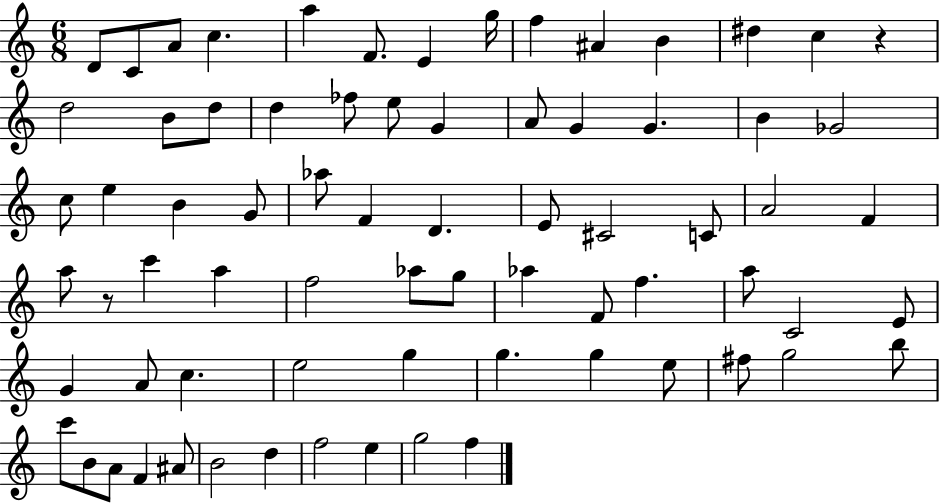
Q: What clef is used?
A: treble